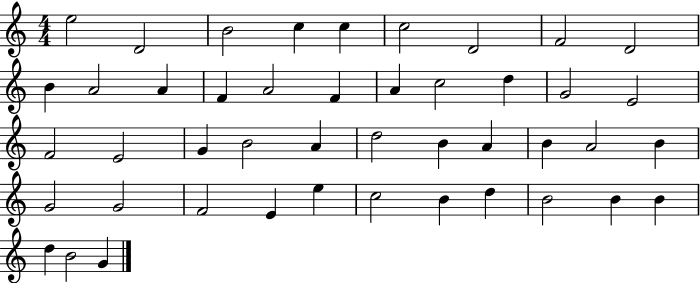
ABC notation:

X:1
T:
M:4/4
L:1/8
K:C
e4 D4 | B4 c2 c2 | c4 D4 | F4 D4 |
B2 A4 A2 | F2 A4 F2 | A2 c4 d2 | G4 E4 |
F4 E4 | G2 B4 A2 | d4 B2 A2 | B2 A4 B2 |
G4 G4 | F4 E2 e2 | c4 B2 d2 | B4 B2 B2 |
d2 B4 G2 |]